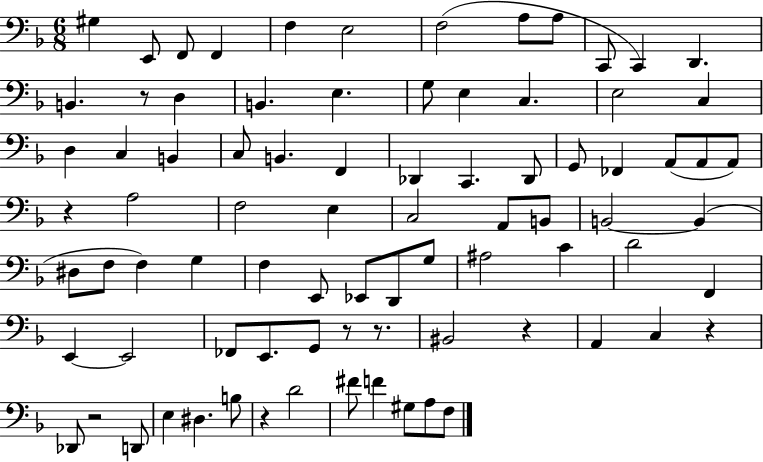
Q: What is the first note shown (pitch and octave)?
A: G#3